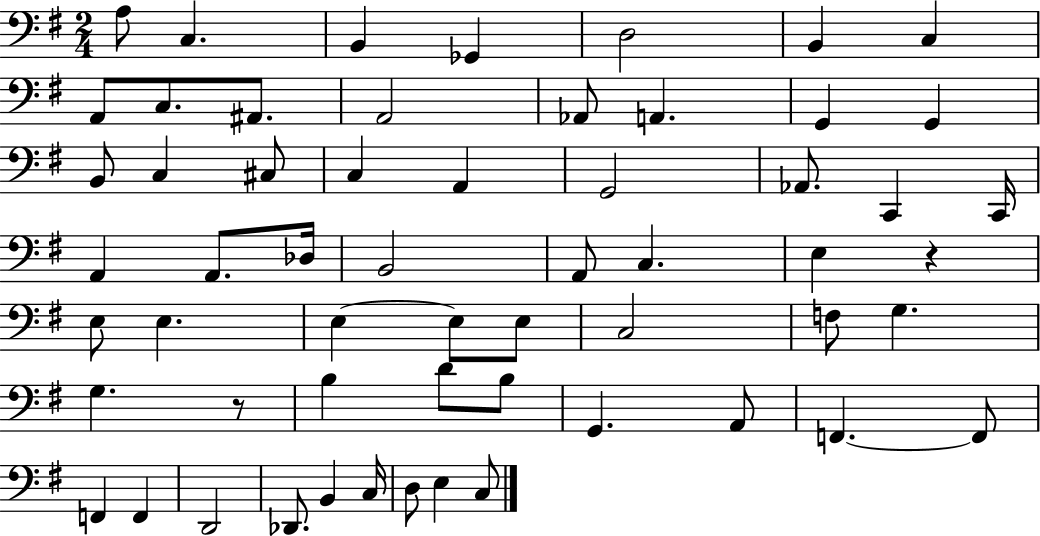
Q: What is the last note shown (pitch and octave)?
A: C3